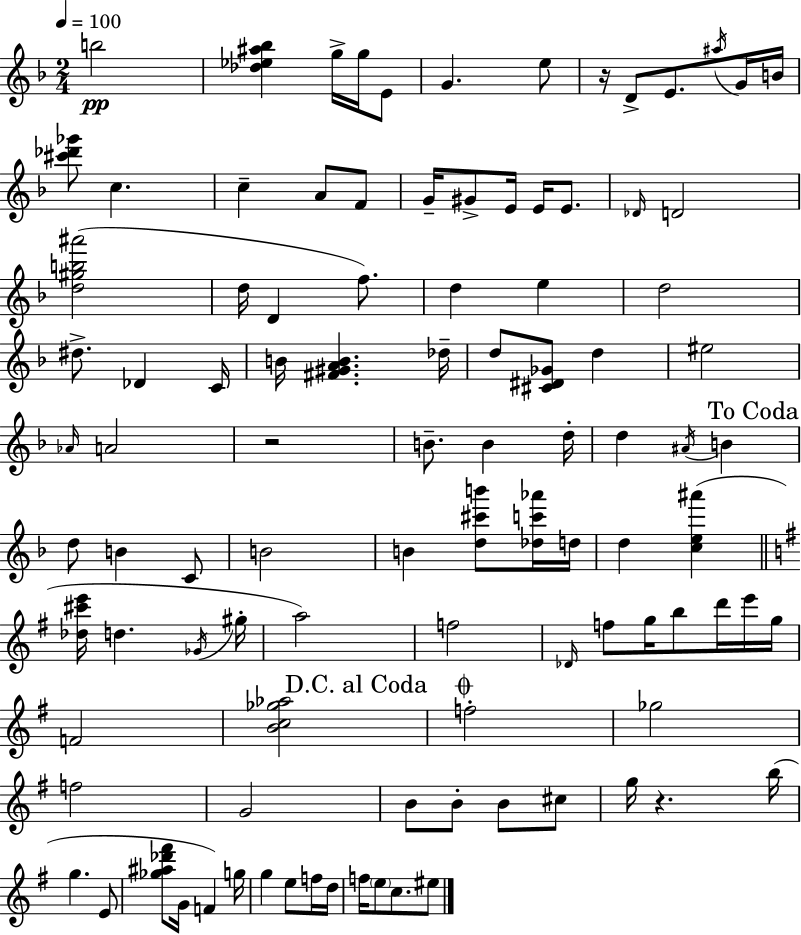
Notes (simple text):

B5/h [Db5,Eb5,A#5,Bb5]/q G5/s G5/s E4/e G4/q. E5/e R/s D4/e E4/e. {A#5/s} G4/s B4/s [C#6,Db6,Gb6]/e C5/q. C5/q A4/e F4/e G4/s G#4/e E4/s E4/s E4/e. {Db4/s} D4/h [D5,G#5,B5,A#6]/h D5/s D4/q F5/e. D5/q E5/q D5/h D#5/e. Db4/q C4/s B4/s [F#4,G#4,A4,B4]/q. Db5/s D5/e [C#4,D#4,Gb4]/e D5/q E#5/h {Ab4/s} A4/h R/h B4/e. B4/q D5/s D5/q {A#4/s} B4/q D5/e B4/q C4/e B4/h B4/q [D5,C#6,B6]/e [Db5,C6,Ab6]/s D5/s D5/q [C5,E5,A#6]/q [Db5,C#6,E6]/s D5/q. {Gb4/s} G#5/s A5/h F5/h {Db4/s} F5/e G5/s B5/e D6/s E6/s G5/s F4/h [B4,C5,Gb5,Ab5]/h F5/h Gb5/h F5/h G4/h B4/e B4/e B4/e C#5/e G5/s R/q. B5/s G5/q. E4/e [Gb5,A#5,Db6,F#6]/e G4/s F4/q G5/s G5/q E5/e F5/s D5/s F5/s E5/e C5/e. E#5/e